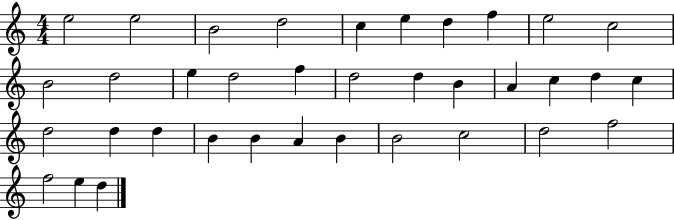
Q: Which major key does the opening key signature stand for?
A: C major